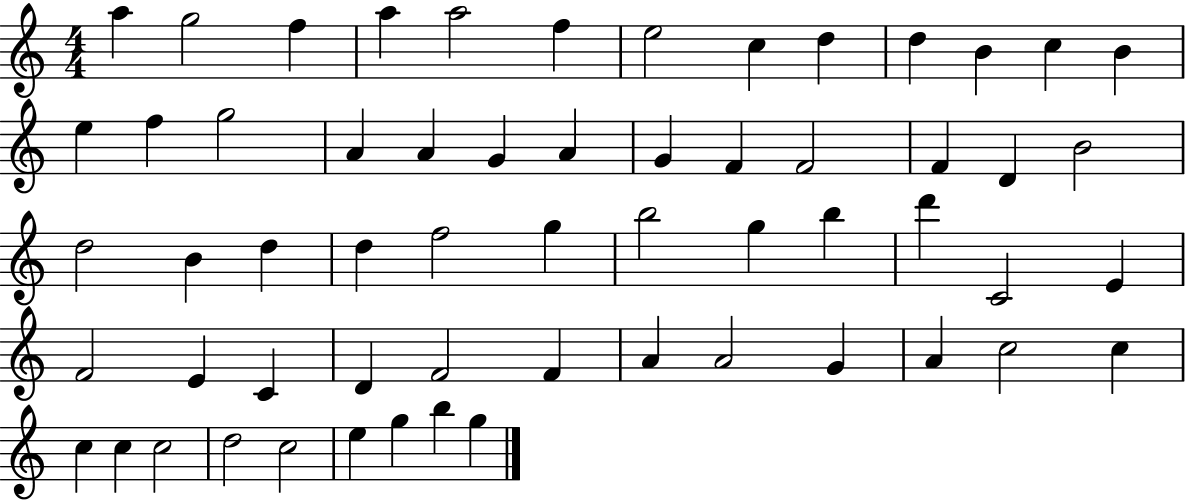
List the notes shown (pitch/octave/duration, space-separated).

A5/q G5/h F5/q A5/q A5/h F5/q E5/h C5/q D5/q D5/q B4/q C5/q B4/q E5/q F5/q G5/h A4/q A4/q G4/q A4/q G4/q F4/q F4/h F4/q D4/q B4/h D5/h B4/q D5/q D5/q F5/h G5/q B5/h G5/q B5/q D6/q C4/h E4/q F4/h E4/q C4/q D4/q F4/h F4/q A4/q A4/h G4/q A4/q C5/h C5/q C5/q C5/q C5/h D5/h C5/h E5/q G5/q B5/q G5/q